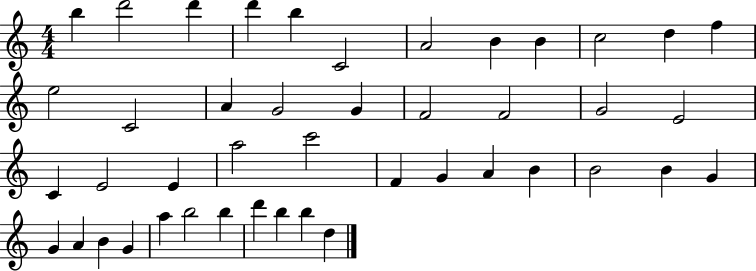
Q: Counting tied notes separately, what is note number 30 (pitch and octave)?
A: B4